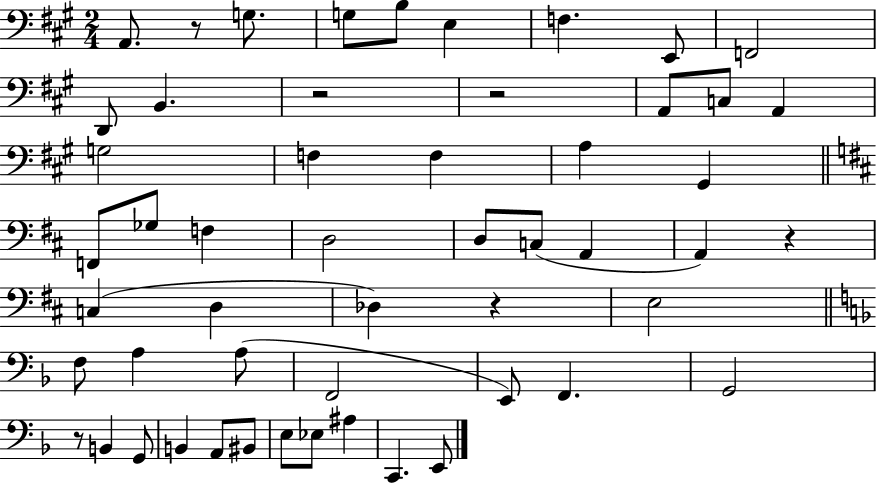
X:1
T:
M:2/4
L:1/8
K:A clef=bass
A,,3/2 z =G,3/2 | =G, B, E,2 | =F,3 E,, | =F,,4 |
D,, B,,3 | z4 | z4 | A,, =C, A,,2 |
=G,4 | =F,2 =F,2 | A,2 G,,2 ||
K:D clef=bass
=F,, _G, =F,2 | D,4 | D, (=C, A,,2 | A,,2) z2 |
(=C,2 D,2 | _D,2) z2 | E,4 ||
K:Dm clef=bass
F, A,2 (A, | F,,4 | E,,) F,,3 | G,,4 |
z =B,,2 G,, | =B,,2 A,, ^B,, | E, _E, ^A,2 | C,,3 E,, |]